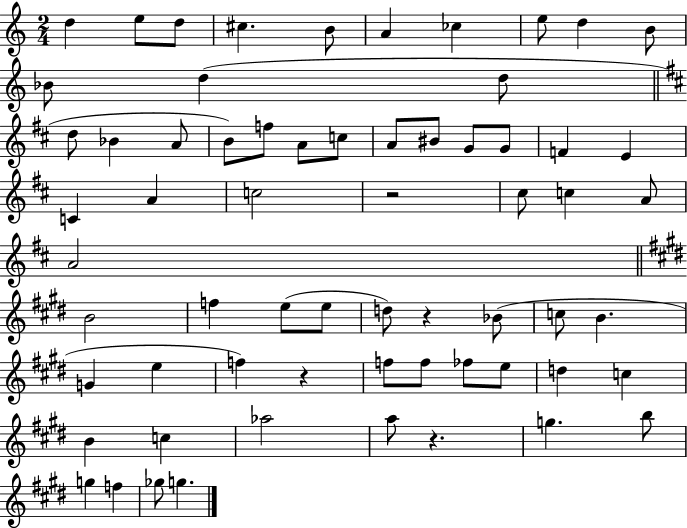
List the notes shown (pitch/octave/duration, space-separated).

D5/q E5/e D5/e C#5/q. B4/e A4/q Cb5/q E5/e D5/q B4/e Bb4/e D5/q D5/e D5/e Bb4/q A4/e B4/e F5/e A4/e C5/e A4/e B#4/e G4/e G4/e F4/q E4/q C4/q A4/q C5/h R/h C#5/e C5/q A4/e A4/h B4/h F5/q E5/e E5/e D5/e R/q Bb4/e C5/e B4/q. G4/q E5/q F5/q R/q F5/e F5/e Fb5/e E5/e D5/q C5/q B4/q C5/q Ab5/h A5/e R/q. G5/q. B5/e G5/q F5/q Gb5/e G5/q.